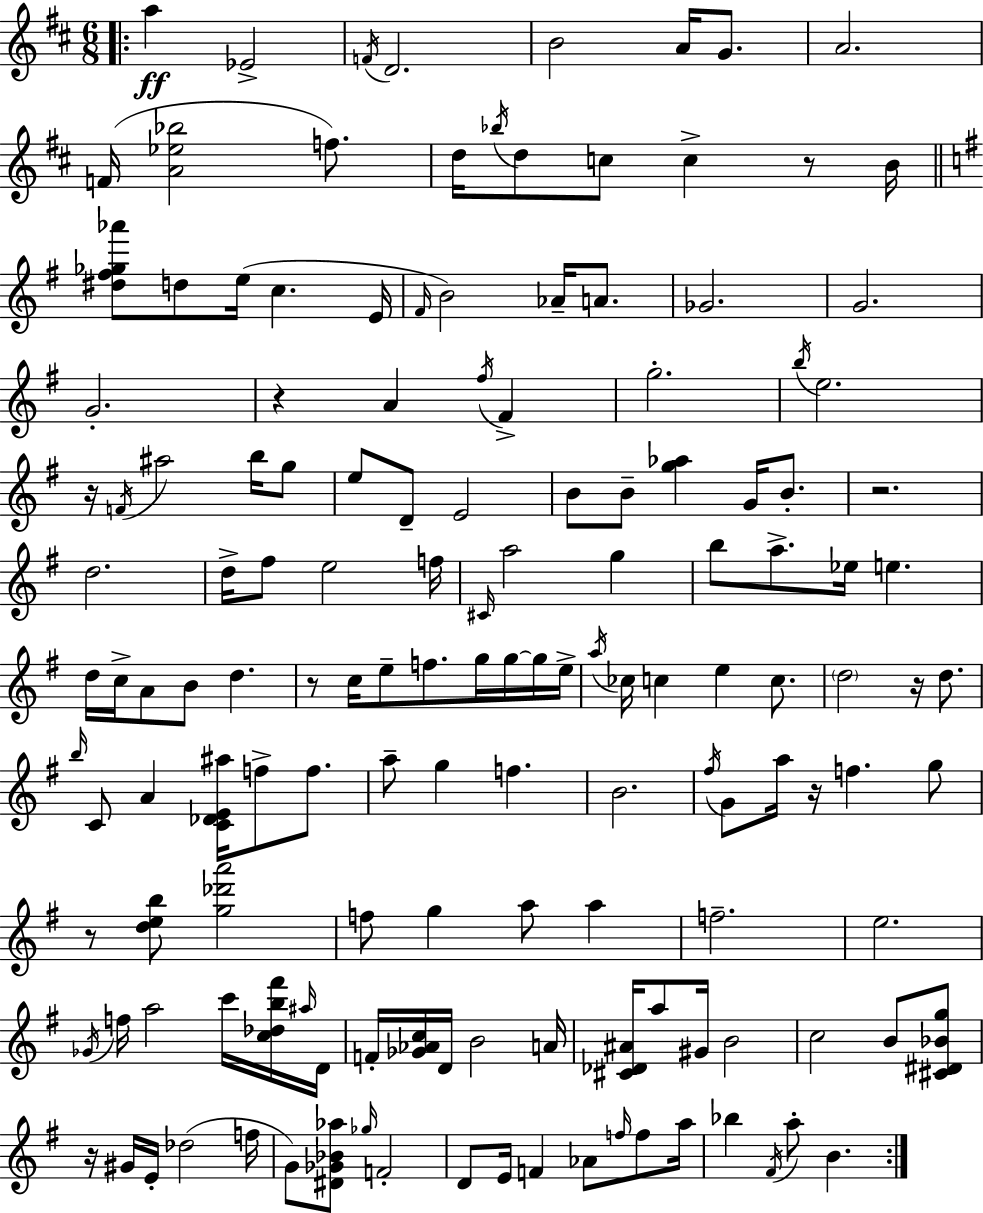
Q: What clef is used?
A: treble